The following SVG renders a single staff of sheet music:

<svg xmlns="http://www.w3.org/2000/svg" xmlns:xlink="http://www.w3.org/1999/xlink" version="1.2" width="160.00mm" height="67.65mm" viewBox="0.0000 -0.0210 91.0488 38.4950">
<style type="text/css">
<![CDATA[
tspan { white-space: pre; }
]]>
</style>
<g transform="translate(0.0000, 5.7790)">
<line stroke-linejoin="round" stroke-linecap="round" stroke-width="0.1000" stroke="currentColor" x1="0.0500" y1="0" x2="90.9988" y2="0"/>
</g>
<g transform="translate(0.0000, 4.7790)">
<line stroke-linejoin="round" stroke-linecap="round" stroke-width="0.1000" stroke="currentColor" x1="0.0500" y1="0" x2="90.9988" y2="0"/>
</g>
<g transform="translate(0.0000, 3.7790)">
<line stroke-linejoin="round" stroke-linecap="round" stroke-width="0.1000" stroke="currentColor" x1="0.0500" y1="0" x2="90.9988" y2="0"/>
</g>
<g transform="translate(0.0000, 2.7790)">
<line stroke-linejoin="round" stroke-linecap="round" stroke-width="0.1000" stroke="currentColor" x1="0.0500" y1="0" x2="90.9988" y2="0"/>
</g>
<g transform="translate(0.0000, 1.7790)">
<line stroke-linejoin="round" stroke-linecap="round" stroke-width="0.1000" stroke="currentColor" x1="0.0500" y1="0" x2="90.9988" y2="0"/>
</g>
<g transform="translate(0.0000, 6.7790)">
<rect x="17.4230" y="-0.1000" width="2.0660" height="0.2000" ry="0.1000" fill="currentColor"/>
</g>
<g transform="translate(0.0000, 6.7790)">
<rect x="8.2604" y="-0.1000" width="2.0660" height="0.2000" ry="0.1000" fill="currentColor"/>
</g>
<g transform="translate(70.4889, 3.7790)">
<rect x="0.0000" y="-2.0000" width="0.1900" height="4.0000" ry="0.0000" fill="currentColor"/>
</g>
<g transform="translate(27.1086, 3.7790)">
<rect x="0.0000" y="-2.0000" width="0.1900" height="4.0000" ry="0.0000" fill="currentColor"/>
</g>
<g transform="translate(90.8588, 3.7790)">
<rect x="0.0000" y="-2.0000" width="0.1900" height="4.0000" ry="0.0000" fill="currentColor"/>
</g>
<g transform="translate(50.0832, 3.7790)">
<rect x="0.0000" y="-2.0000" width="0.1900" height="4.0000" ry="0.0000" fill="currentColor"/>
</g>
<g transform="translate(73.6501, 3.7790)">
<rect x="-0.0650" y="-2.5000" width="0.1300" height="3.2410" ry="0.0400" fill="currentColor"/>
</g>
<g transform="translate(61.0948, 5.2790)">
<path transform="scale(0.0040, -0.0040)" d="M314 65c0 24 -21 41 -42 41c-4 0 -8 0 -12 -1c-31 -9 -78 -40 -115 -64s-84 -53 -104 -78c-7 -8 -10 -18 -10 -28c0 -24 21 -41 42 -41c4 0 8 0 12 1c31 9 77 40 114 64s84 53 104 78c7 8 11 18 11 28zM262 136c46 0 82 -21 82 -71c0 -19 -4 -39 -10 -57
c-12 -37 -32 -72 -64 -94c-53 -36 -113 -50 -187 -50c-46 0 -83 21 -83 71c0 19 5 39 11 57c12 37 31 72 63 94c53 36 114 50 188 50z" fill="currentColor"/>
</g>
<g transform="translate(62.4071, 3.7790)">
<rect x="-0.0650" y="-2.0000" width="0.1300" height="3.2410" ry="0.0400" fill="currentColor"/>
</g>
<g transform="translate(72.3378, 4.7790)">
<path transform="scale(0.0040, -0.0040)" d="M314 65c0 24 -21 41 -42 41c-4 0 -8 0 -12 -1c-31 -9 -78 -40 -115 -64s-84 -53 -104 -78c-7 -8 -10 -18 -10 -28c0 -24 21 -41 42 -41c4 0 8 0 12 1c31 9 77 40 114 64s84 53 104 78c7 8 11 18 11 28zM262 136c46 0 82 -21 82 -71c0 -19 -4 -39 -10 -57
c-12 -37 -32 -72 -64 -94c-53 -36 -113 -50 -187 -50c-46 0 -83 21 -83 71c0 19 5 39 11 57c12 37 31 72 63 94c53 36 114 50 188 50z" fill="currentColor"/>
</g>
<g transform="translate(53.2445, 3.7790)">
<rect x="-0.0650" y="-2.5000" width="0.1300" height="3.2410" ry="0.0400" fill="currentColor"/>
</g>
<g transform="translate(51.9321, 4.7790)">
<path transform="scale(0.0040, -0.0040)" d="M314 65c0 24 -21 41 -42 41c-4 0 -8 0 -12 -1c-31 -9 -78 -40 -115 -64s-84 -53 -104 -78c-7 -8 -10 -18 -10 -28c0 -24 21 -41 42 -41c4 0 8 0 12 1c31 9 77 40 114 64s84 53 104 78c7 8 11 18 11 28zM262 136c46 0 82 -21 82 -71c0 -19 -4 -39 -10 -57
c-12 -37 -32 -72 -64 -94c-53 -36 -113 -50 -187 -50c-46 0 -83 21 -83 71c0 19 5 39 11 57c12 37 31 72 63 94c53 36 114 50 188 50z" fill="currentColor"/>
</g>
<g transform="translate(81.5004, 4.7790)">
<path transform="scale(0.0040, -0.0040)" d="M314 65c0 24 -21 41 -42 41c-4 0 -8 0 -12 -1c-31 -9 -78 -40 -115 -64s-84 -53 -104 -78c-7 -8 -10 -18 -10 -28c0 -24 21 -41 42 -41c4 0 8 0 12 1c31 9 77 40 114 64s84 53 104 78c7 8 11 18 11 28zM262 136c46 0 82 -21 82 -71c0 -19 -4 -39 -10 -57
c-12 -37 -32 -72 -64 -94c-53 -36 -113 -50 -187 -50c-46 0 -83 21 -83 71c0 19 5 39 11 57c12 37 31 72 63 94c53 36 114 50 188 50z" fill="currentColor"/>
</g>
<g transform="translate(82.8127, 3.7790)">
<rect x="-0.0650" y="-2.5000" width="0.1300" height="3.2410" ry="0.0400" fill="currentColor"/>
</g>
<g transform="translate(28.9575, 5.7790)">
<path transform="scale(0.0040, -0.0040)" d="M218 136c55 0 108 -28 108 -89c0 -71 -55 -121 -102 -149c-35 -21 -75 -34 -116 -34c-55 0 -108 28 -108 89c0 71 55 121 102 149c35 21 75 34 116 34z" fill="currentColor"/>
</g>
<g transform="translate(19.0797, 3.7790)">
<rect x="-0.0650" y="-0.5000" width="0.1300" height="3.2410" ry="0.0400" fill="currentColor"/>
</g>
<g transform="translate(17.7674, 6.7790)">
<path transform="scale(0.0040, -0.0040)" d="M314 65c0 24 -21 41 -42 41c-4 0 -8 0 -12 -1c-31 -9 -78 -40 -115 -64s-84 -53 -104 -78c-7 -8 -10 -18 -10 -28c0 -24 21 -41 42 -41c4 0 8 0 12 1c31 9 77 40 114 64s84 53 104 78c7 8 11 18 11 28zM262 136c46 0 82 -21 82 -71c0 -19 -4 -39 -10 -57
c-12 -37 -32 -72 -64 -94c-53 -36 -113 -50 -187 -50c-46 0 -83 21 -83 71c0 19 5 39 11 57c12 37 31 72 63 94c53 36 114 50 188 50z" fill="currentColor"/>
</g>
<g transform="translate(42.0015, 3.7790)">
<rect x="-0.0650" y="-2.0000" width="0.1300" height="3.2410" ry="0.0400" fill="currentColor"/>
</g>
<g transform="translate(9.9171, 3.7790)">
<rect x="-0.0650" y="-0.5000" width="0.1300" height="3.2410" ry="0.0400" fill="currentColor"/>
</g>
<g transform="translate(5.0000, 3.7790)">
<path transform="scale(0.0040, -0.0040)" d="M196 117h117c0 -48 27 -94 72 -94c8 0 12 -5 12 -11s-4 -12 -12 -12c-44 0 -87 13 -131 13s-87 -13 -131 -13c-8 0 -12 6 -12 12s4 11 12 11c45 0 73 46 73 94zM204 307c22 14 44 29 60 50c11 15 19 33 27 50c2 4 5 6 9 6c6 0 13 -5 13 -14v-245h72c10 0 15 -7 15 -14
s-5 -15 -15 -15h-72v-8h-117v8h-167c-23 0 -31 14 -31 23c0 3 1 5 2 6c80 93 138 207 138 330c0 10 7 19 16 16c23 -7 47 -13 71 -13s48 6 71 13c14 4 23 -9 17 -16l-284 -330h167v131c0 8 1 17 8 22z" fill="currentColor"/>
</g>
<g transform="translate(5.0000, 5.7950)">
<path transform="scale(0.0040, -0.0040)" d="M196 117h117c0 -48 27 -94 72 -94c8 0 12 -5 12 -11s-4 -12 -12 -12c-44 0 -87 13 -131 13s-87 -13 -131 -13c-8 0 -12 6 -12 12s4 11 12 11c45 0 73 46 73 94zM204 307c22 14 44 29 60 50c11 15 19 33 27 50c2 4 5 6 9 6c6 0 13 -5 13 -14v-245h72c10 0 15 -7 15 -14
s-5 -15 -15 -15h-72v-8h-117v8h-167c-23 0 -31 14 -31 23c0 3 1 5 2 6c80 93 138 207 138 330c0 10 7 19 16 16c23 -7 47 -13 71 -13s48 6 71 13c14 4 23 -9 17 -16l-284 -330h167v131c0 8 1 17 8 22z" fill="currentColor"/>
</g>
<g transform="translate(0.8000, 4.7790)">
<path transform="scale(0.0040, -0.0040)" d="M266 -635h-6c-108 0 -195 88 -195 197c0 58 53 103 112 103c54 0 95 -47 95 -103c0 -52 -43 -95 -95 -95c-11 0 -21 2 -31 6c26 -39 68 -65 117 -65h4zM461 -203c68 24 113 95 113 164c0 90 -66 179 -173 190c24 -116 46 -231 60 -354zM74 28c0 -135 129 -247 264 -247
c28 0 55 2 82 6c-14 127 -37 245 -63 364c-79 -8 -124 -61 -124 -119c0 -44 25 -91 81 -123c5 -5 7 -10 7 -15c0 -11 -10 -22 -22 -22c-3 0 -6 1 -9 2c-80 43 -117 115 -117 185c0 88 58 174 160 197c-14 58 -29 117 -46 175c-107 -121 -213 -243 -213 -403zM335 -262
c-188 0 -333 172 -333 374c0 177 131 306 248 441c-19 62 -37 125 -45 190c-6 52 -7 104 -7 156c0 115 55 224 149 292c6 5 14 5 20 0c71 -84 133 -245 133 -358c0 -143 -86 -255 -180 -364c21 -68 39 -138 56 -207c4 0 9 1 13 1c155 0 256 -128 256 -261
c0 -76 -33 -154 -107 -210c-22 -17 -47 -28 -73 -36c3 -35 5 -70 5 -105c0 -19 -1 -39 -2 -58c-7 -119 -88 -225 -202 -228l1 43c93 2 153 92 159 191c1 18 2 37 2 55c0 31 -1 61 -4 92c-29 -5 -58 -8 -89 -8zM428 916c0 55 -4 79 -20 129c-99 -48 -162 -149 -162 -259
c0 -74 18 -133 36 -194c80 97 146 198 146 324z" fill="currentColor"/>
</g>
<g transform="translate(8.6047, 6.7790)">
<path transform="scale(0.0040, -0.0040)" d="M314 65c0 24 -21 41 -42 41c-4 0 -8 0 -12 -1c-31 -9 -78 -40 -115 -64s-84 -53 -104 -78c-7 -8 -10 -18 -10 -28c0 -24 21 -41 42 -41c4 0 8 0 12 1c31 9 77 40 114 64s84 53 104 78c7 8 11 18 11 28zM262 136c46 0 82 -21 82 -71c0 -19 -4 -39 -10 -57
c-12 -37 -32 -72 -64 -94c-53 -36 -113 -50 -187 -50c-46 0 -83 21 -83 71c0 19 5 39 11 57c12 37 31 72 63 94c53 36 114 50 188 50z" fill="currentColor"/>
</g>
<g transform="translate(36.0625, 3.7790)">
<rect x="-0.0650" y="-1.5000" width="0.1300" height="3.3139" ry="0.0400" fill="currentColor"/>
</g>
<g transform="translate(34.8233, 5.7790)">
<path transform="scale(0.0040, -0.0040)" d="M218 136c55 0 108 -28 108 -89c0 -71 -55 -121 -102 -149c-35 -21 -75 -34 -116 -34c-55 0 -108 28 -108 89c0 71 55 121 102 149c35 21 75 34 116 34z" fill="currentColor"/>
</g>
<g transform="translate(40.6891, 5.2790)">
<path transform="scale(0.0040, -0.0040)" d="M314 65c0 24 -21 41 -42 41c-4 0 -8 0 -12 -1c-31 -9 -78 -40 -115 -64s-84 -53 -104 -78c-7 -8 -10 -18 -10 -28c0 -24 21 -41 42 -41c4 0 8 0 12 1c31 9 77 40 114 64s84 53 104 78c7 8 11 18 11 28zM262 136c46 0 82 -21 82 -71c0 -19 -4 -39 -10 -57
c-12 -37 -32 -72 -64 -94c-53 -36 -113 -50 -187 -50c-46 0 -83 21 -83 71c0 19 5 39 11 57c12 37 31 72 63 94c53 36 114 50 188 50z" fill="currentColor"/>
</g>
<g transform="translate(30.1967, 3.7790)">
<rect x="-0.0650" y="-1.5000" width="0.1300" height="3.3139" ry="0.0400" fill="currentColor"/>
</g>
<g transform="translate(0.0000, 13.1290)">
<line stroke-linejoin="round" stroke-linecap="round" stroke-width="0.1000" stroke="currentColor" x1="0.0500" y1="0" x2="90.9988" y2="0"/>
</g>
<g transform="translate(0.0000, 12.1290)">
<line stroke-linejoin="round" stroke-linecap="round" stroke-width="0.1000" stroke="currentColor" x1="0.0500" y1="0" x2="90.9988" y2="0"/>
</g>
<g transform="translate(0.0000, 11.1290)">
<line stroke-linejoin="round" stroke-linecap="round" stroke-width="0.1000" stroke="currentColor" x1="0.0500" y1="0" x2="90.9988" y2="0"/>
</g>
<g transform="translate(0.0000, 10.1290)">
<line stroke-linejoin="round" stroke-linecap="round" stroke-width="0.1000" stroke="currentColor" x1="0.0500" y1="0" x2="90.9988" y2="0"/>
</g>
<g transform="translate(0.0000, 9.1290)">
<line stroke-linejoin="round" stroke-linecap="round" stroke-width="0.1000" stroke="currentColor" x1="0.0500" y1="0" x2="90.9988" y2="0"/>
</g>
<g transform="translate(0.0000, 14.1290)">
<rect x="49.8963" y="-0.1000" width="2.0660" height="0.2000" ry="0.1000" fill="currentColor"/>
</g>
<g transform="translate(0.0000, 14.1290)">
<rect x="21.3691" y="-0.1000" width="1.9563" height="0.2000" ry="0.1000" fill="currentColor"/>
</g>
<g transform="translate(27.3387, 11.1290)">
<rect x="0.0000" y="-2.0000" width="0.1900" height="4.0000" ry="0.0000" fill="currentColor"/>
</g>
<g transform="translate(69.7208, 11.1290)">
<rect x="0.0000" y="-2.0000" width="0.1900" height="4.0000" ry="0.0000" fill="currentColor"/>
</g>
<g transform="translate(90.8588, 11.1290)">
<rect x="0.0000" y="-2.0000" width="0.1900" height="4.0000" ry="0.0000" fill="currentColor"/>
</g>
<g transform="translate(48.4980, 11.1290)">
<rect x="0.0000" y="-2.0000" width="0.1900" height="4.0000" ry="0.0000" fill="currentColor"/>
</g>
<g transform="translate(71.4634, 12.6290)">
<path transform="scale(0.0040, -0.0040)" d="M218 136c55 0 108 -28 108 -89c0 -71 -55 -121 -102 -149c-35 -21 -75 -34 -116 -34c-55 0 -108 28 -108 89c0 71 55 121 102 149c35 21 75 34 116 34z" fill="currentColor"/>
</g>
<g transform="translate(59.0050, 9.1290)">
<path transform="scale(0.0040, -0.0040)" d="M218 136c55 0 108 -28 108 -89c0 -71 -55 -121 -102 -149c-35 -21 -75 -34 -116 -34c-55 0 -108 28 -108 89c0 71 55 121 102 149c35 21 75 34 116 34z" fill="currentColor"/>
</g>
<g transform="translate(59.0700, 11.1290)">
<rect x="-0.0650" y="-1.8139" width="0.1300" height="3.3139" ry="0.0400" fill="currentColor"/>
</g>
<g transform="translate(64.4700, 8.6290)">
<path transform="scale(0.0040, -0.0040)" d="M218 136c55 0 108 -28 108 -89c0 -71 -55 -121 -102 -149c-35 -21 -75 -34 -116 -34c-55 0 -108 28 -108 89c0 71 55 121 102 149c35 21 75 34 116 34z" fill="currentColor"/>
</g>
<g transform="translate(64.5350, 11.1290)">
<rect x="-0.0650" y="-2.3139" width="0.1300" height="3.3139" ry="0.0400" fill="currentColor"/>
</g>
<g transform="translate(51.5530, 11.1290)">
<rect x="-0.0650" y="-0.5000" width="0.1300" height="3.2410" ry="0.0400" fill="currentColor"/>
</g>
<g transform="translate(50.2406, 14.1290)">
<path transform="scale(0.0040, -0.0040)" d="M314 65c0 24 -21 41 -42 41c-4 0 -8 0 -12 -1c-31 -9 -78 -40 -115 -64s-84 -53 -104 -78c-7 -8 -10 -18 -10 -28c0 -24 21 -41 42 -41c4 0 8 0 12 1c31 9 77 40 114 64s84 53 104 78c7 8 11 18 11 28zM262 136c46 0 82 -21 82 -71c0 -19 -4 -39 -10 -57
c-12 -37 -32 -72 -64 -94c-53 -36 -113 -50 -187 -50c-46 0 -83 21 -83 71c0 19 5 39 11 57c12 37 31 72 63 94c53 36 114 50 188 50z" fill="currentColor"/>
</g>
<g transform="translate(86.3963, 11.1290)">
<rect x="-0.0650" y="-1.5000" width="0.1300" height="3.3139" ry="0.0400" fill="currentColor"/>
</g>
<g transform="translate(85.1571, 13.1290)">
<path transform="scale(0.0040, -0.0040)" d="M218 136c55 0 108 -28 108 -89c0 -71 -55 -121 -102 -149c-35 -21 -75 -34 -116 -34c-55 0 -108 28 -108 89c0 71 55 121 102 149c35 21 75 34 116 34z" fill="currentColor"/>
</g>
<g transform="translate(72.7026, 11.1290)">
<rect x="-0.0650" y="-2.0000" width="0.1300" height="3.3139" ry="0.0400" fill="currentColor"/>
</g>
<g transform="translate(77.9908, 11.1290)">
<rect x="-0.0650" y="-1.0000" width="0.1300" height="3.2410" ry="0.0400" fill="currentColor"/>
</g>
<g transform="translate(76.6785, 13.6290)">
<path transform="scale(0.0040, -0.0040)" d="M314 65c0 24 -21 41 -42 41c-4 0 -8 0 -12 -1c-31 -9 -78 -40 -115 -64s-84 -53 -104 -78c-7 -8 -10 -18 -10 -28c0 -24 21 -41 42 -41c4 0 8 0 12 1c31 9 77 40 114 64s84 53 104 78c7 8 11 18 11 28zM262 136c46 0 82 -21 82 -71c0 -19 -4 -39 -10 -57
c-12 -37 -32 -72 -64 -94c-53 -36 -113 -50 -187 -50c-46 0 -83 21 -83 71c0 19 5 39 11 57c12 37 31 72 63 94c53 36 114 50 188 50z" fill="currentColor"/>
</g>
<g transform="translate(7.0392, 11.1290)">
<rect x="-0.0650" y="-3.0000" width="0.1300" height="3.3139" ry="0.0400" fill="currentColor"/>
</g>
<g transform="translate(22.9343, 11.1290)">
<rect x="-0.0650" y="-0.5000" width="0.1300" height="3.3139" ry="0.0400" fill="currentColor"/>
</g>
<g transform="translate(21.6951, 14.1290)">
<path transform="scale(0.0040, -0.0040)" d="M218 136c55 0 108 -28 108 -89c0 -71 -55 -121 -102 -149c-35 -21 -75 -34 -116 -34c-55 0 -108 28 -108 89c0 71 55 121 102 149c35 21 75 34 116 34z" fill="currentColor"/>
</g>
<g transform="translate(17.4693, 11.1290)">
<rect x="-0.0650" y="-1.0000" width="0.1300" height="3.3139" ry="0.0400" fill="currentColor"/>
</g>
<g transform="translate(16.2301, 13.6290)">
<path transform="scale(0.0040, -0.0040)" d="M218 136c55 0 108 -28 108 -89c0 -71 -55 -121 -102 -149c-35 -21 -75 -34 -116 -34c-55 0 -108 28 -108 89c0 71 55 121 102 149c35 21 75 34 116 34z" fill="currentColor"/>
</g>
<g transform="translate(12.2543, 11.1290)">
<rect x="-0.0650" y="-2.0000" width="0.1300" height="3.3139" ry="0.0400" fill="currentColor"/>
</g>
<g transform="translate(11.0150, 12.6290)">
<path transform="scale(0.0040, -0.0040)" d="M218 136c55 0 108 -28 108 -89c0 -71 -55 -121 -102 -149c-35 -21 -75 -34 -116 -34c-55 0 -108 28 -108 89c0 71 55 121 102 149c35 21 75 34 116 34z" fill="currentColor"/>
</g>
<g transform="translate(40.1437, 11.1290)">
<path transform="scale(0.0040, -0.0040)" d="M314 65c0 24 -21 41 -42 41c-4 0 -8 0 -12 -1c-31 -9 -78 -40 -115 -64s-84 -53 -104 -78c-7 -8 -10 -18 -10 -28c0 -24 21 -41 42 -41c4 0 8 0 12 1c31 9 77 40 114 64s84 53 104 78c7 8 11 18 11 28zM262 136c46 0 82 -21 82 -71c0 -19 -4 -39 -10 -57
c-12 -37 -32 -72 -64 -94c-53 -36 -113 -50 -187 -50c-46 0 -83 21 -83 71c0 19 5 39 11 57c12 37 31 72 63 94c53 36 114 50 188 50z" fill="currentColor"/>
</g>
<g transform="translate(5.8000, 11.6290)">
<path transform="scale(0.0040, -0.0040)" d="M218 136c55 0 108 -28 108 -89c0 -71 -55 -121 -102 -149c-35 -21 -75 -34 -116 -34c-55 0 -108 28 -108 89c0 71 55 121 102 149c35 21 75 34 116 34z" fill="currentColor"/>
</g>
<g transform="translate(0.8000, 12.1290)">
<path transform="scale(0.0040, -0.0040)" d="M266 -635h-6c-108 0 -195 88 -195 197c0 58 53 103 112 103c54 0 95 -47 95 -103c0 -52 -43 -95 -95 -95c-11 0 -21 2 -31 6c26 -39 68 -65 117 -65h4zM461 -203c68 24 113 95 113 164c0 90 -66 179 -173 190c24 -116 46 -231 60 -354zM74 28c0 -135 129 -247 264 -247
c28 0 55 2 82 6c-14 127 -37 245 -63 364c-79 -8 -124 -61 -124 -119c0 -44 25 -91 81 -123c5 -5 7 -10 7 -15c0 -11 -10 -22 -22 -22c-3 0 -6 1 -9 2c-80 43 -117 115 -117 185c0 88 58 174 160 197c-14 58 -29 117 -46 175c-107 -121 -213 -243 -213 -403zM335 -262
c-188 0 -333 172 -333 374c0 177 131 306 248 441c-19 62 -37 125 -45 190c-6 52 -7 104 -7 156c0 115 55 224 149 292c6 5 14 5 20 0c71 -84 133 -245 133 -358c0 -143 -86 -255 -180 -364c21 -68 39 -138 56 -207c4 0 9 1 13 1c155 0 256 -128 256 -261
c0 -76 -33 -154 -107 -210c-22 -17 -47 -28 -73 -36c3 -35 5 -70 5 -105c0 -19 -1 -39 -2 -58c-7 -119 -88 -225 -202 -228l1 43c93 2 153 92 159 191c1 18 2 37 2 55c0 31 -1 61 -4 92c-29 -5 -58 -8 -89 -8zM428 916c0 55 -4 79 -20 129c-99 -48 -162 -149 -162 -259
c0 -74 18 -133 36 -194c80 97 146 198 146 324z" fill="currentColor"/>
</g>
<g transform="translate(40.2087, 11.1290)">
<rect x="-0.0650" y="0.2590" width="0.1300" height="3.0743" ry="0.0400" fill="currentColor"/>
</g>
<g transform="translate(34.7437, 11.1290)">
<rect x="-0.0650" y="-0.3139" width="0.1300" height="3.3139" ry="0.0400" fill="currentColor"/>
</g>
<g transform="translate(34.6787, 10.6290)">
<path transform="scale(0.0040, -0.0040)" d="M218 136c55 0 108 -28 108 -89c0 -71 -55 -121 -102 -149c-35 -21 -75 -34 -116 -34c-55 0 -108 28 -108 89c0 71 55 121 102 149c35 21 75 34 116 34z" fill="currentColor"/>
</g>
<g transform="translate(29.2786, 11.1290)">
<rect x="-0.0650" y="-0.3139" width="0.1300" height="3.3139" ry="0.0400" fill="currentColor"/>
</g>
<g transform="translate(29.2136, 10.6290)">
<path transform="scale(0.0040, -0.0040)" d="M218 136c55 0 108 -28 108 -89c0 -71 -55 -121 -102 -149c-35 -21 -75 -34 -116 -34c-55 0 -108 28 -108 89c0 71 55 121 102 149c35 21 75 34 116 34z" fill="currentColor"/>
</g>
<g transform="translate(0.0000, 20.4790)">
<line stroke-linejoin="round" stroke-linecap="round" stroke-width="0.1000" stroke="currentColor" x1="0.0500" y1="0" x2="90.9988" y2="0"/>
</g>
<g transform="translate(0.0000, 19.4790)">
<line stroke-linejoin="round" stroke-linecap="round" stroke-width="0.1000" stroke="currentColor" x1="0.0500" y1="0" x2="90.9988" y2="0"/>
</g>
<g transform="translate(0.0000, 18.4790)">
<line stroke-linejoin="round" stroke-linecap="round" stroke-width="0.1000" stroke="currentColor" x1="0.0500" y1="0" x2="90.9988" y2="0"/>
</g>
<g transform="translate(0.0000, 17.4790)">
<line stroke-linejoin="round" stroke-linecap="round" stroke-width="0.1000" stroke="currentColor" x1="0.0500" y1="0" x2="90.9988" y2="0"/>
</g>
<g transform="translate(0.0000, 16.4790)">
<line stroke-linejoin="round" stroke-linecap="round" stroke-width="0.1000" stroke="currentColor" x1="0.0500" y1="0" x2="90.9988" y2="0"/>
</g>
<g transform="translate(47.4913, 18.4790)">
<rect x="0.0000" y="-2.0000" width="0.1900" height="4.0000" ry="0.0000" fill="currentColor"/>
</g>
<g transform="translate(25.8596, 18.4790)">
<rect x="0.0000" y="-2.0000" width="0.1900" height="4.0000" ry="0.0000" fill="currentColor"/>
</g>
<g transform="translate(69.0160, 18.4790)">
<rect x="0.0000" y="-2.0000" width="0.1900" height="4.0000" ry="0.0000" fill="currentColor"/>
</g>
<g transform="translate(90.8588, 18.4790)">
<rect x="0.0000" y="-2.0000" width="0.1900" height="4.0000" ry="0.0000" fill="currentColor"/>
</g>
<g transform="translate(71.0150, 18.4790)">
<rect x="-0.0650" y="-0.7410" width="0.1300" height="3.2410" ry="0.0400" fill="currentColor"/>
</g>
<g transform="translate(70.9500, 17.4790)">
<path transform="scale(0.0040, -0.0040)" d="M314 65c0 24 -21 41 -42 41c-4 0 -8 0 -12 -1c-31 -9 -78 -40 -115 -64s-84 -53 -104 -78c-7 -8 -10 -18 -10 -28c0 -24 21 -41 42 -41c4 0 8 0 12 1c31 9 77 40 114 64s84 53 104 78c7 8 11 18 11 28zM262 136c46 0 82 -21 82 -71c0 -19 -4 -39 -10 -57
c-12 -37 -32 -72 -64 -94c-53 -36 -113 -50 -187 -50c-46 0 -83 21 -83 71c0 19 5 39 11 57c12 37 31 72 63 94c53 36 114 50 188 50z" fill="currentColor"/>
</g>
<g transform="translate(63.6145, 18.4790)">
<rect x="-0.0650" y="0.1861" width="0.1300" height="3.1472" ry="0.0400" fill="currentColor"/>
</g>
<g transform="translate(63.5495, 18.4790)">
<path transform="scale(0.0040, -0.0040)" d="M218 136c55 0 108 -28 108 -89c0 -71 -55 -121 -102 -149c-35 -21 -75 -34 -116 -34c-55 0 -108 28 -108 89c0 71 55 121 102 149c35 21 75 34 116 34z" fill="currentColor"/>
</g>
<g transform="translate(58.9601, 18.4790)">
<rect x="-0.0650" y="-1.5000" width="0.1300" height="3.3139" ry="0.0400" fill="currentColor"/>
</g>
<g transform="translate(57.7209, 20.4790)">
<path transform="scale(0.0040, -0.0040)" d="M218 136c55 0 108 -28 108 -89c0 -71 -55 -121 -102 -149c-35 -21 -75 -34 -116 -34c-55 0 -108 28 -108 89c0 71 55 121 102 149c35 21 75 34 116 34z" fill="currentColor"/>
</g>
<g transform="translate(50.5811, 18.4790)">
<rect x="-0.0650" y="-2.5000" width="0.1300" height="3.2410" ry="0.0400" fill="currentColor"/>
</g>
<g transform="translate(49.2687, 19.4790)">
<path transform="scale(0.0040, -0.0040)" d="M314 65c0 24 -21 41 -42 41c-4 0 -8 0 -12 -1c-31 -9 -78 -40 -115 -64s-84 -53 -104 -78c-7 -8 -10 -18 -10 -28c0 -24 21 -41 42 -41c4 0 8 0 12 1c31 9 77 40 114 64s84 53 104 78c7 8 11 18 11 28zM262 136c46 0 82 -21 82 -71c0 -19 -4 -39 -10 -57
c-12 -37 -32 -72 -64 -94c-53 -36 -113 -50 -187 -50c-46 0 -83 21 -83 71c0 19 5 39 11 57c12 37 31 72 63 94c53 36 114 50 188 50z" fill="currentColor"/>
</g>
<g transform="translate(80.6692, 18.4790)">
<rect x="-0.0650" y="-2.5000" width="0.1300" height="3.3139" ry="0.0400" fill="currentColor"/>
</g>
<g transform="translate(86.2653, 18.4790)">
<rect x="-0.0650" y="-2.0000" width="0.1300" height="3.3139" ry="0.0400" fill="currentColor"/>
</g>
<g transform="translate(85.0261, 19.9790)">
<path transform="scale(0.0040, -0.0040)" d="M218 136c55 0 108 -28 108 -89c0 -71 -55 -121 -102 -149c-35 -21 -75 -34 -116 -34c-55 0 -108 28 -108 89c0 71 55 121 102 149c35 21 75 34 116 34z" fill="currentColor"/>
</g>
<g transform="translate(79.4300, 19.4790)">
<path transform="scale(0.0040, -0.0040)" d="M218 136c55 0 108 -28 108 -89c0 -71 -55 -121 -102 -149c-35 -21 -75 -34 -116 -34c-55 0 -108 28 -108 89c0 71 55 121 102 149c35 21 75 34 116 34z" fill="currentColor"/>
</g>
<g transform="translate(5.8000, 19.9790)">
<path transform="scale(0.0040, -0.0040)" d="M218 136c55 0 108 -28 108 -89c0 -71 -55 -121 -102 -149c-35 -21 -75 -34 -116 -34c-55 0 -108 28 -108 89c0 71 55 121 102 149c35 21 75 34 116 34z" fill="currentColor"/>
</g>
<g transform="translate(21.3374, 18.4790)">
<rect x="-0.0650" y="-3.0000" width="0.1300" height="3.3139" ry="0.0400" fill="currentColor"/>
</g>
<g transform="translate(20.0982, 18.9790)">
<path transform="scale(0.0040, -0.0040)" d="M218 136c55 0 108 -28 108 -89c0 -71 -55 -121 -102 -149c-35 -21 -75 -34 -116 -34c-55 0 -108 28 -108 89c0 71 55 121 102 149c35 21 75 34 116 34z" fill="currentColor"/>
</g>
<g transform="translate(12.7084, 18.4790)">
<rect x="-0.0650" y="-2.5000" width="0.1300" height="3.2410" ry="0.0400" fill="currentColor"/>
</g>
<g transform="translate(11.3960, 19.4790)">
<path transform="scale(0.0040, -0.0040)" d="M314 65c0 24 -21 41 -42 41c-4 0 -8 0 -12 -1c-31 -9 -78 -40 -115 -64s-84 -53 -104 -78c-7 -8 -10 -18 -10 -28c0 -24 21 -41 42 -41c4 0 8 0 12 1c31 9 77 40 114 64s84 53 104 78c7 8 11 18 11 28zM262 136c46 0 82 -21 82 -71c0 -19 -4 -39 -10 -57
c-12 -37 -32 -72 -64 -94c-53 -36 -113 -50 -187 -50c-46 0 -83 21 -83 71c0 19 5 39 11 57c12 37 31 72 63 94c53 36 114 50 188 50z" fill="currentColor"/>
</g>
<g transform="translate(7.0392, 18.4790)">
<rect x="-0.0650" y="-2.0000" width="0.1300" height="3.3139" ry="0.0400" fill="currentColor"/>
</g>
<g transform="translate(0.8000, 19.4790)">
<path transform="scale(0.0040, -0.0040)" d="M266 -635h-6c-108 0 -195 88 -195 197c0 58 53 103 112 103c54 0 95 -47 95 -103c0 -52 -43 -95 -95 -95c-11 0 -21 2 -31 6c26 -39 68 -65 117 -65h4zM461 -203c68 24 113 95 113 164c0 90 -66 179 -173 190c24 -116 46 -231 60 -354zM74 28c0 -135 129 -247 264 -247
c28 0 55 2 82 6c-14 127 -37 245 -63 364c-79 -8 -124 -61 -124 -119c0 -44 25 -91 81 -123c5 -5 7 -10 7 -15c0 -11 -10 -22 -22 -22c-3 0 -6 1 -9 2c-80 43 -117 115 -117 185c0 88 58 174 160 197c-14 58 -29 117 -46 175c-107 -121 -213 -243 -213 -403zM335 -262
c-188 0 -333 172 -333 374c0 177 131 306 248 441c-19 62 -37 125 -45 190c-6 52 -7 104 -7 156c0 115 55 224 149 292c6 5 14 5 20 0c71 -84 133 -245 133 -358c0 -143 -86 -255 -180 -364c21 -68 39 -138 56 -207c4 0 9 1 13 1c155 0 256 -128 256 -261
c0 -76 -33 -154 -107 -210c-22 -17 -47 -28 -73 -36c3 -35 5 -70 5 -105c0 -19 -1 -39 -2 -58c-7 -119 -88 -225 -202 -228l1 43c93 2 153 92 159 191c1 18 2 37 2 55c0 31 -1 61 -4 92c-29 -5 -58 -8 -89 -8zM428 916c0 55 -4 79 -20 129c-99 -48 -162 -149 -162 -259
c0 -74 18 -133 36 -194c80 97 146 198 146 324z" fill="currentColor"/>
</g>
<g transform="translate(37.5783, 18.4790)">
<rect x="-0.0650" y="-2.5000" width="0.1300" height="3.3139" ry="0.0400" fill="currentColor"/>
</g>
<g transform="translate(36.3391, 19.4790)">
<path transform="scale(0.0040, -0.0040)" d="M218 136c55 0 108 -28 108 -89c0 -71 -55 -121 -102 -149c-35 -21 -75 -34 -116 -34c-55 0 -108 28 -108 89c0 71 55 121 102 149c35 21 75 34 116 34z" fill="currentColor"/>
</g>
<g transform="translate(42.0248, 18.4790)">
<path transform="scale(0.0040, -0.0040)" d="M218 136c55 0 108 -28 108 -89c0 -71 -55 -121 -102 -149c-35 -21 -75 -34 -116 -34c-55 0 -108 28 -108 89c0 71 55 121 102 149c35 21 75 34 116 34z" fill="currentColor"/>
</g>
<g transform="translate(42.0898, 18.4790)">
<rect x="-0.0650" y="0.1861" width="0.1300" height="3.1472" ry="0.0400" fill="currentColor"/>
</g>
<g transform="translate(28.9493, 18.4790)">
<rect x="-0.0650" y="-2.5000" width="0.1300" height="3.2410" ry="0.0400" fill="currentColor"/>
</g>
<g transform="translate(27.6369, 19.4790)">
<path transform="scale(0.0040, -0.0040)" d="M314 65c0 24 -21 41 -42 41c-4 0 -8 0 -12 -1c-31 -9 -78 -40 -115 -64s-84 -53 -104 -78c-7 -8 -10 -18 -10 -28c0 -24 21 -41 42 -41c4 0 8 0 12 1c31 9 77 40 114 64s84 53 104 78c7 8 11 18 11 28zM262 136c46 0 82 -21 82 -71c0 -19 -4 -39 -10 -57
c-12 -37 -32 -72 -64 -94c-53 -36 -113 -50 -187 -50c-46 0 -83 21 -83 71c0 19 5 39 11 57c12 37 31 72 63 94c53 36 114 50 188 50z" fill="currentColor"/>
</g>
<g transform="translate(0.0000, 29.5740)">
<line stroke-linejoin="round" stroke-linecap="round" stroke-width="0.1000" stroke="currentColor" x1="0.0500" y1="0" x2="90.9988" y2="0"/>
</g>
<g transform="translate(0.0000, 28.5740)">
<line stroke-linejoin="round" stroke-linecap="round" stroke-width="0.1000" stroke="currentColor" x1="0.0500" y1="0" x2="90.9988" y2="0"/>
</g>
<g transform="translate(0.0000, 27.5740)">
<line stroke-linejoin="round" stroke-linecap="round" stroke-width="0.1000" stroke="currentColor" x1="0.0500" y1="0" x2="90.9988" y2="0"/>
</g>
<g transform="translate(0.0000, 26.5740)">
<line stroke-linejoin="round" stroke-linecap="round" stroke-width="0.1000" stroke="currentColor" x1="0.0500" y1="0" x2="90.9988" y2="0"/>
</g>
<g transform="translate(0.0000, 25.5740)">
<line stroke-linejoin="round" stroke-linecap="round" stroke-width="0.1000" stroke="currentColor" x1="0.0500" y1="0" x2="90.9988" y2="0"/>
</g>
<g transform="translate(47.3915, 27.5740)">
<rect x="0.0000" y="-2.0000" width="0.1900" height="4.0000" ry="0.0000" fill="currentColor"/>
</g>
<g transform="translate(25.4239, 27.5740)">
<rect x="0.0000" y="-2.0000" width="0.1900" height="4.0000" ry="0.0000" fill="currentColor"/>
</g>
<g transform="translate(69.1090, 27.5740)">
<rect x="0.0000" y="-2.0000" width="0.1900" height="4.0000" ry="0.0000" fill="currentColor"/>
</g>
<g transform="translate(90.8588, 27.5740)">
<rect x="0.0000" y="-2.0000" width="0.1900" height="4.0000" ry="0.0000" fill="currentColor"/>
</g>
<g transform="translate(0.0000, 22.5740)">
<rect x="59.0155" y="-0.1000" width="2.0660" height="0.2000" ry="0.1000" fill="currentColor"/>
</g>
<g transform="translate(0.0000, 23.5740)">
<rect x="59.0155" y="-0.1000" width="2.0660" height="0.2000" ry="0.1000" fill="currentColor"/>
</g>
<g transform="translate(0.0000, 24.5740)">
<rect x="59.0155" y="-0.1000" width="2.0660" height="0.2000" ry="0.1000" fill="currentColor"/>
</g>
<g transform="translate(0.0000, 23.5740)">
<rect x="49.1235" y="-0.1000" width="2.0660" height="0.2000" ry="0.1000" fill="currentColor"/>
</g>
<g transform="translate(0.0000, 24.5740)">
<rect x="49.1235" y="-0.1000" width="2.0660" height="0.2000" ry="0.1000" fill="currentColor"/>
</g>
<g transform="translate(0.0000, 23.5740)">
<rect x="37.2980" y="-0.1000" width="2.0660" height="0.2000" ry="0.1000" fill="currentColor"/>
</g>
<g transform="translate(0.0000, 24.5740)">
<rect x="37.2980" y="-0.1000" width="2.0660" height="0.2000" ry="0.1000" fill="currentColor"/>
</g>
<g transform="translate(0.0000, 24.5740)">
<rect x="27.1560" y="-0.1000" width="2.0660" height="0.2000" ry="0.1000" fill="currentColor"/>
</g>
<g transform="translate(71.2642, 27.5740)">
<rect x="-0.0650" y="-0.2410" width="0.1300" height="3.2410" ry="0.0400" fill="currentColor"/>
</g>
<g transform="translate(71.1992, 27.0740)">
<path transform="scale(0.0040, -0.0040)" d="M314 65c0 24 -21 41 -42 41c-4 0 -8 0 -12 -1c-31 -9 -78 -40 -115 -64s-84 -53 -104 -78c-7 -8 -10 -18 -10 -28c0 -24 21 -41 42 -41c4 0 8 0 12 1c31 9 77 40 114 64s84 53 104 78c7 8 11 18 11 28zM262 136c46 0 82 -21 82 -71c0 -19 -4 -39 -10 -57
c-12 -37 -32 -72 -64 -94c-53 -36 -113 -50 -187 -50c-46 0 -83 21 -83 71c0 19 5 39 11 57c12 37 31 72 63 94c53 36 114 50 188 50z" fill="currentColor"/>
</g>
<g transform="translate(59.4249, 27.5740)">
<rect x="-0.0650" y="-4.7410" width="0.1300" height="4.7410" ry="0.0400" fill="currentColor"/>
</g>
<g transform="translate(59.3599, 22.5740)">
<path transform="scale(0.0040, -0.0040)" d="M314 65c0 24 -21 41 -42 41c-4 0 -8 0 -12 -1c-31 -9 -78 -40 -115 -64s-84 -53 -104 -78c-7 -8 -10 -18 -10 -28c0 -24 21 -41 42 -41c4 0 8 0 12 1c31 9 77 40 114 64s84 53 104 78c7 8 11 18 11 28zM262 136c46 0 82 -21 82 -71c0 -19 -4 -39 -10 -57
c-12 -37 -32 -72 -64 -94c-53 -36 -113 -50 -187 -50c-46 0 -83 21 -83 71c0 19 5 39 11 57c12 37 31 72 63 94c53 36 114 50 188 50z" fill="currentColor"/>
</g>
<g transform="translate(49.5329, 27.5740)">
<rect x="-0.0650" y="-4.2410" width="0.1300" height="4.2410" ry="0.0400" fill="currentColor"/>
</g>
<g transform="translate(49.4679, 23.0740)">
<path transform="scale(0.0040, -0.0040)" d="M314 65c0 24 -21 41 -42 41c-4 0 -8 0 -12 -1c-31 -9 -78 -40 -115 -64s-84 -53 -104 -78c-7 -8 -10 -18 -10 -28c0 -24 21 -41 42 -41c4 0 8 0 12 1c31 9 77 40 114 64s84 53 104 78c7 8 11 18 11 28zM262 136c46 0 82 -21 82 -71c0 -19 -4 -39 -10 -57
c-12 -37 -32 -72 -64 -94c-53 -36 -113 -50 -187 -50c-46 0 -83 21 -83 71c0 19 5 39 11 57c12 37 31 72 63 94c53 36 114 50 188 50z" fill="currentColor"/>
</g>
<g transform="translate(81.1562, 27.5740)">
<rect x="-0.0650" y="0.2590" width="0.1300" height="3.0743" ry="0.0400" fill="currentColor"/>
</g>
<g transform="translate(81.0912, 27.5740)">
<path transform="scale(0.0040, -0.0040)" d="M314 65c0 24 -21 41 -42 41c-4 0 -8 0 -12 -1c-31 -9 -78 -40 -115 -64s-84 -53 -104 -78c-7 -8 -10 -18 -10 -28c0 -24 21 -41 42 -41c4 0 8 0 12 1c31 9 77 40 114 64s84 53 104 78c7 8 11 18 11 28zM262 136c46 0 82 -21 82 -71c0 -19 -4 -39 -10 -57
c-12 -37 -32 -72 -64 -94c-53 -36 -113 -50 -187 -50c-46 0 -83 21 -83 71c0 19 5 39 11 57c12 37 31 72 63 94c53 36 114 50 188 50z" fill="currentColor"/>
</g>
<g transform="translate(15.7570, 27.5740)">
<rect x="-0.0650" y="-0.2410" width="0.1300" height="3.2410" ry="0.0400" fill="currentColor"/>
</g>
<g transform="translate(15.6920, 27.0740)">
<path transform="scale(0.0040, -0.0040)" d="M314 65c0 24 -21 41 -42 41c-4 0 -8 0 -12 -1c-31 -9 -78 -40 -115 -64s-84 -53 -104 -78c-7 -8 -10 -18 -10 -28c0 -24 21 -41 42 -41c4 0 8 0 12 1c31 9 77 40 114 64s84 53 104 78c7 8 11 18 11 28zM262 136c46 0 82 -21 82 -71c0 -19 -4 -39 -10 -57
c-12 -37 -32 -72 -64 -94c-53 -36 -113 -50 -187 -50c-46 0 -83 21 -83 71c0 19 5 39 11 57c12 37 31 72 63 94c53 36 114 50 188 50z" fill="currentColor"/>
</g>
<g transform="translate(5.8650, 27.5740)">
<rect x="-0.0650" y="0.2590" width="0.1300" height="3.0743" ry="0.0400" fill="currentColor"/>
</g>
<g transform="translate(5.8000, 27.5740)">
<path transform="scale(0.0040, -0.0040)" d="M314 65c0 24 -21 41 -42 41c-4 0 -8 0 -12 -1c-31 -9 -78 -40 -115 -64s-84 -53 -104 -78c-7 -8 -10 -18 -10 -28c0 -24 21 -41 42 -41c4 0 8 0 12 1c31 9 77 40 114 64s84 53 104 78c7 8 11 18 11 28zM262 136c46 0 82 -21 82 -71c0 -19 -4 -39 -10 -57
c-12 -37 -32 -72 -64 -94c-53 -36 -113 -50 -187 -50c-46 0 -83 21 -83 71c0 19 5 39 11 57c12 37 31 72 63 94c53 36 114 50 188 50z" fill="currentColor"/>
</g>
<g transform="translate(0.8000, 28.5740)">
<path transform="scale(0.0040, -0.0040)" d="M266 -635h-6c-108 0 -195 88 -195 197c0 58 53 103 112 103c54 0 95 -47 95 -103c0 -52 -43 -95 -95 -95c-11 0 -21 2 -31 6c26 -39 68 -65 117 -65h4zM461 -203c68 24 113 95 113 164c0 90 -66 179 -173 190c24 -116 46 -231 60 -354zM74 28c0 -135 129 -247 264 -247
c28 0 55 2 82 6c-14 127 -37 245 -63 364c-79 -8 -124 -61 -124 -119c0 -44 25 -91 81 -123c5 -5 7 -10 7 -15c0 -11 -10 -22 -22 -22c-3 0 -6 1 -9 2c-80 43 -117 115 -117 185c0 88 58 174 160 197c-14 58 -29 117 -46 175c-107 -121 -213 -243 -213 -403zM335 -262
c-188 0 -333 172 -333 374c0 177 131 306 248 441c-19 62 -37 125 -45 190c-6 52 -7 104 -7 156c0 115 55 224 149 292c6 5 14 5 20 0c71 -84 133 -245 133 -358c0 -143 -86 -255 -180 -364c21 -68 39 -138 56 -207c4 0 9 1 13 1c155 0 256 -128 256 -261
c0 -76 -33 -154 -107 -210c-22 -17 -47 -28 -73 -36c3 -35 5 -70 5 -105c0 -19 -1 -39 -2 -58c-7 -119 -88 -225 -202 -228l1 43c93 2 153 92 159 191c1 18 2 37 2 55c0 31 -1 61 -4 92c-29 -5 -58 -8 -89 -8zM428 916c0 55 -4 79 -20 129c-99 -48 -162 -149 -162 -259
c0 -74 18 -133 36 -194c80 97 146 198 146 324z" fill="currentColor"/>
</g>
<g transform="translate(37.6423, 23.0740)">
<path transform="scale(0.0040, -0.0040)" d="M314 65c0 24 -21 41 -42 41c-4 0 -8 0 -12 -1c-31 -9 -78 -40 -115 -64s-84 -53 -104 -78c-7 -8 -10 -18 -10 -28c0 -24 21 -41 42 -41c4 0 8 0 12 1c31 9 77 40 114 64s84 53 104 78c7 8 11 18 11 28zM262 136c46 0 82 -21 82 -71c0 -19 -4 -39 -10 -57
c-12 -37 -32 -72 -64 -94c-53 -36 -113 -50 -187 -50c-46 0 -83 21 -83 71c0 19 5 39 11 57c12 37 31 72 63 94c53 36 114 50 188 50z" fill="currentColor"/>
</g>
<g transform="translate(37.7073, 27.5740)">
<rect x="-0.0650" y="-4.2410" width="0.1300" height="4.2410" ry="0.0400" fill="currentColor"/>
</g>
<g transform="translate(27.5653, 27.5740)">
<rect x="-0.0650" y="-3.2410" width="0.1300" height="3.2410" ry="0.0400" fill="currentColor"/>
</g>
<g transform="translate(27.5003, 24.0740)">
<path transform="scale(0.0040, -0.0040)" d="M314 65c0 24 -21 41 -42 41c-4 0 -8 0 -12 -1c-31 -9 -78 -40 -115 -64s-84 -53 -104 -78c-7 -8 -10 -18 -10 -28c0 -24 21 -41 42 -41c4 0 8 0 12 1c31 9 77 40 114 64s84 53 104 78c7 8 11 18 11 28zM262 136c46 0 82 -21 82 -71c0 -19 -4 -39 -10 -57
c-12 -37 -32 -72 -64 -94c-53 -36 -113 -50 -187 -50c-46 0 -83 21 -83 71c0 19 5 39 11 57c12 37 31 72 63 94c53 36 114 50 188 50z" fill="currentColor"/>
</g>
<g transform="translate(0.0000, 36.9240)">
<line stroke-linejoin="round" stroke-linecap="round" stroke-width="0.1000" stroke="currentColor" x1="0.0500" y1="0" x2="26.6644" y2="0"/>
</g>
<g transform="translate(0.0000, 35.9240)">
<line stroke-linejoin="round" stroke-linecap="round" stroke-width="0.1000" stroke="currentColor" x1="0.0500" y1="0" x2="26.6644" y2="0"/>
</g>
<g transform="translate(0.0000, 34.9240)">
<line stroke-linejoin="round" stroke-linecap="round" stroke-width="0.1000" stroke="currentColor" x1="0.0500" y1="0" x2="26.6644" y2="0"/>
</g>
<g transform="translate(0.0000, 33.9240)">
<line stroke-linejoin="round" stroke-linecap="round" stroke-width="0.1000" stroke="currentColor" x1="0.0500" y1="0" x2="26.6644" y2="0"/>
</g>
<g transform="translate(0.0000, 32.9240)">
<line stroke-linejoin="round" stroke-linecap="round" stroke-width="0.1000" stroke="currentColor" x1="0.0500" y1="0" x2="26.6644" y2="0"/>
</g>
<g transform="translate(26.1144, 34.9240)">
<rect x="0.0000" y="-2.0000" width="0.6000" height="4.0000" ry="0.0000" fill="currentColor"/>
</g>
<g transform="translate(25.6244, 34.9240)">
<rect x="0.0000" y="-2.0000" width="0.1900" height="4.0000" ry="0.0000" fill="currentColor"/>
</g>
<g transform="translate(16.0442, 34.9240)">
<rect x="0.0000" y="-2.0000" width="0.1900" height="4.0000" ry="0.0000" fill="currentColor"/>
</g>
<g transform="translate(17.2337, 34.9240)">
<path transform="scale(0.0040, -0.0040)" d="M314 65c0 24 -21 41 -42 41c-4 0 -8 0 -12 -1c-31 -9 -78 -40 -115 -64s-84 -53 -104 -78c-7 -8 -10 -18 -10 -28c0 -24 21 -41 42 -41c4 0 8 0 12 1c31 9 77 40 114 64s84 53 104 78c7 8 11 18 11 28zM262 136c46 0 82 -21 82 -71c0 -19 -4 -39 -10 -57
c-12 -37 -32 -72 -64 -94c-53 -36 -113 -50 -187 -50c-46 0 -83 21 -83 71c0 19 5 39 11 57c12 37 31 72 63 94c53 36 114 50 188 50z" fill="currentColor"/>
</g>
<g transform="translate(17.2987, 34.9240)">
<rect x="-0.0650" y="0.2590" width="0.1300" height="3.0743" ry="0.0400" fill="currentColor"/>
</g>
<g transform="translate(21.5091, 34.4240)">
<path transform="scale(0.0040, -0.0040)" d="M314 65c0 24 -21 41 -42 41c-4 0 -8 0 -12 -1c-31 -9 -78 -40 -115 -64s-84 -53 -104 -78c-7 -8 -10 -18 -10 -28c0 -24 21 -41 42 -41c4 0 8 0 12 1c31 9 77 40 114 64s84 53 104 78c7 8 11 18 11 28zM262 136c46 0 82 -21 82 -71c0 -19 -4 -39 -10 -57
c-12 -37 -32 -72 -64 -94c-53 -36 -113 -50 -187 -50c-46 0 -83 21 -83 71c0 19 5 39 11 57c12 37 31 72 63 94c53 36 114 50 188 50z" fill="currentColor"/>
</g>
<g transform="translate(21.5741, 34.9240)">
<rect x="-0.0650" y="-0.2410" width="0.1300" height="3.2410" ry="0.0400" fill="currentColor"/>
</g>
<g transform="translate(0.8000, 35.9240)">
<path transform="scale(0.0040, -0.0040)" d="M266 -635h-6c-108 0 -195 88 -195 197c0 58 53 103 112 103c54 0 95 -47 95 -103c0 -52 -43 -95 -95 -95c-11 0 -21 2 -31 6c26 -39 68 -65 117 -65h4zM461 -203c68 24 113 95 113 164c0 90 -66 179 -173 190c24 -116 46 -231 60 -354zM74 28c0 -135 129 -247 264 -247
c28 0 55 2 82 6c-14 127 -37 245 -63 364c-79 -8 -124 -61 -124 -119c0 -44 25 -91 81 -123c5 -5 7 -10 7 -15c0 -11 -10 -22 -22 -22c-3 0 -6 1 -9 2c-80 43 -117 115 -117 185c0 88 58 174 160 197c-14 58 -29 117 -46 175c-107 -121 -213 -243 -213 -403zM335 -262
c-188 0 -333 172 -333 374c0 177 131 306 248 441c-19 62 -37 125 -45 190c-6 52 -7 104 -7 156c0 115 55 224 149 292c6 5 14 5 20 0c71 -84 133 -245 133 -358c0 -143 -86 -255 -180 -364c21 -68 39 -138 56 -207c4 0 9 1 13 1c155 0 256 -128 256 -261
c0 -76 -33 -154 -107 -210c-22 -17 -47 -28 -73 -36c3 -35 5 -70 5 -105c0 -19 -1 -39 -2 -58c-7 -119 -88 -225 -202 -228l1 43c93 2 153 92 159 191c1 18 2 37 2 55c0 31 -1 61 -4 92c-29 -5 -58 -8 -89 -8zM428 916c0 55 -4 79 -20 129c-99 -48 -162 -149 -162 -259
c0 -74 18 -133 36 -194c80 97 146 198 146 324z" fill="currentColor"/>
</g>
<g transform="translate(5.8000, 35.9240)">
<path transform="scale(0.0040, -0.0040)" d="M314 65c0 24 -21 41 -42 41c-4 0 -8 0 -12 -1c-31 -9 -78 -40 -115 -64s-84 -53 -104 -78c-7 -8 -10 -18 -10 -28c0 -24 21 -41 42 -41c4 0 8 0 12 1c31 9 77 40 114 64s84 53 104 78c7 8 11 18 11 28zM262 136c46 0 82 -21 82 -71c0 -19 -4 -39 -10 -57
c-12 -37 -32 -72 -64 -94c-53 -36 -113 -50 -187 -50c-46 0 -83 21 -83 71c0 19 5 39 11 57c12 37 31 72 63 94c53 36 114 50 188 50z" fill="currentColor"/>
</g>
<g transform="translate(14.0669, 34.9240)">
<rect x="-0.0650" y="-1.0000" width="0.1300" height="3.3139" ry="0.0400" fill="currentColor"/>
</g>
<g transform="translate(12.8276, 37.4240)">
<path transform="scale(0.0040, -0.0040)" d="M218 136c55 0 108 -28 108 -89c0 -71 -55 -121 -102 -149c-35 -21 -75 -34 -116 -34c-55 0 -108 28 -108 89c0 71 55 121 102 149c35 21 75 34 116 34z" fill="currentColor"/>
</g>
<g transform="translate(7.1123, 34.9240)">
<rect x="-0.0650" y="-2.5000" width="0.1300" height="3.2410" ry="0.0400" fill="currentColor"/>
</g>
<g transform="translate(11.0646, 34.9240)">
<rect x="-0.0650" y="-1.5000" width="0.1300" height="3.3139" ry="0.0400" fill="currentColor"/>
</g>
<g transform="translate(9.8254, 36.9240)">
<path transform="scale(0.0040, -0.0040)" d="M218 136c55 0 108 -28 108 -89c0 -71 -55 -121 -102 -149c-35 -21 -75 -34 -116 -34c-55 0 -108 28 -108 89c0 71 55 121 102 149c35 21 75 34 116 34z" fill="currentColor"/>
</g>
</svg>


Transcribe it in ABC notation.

X:1
T:
M:4/4
L:1/8
K:C
C4 C4 | E2 E2 F4 | G4 F4 | G4 G4 |
A2 F2 D2 C2 | c2 c2 B4 | C4 f2 g2 | F2 D4 E2 |
F2 G4 A2 | G4 G2 B2 | G4 E2 B2 | d4 G2 F2 |
B4 c4 | b4 d'4 | d'4 e'4 | c4 B4 |
G4 E2 D2 | B4 c4 |]